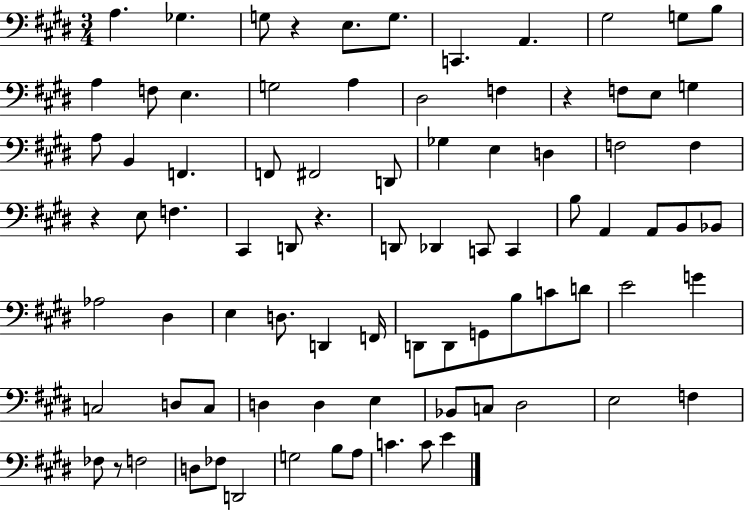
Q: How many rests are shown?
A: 5